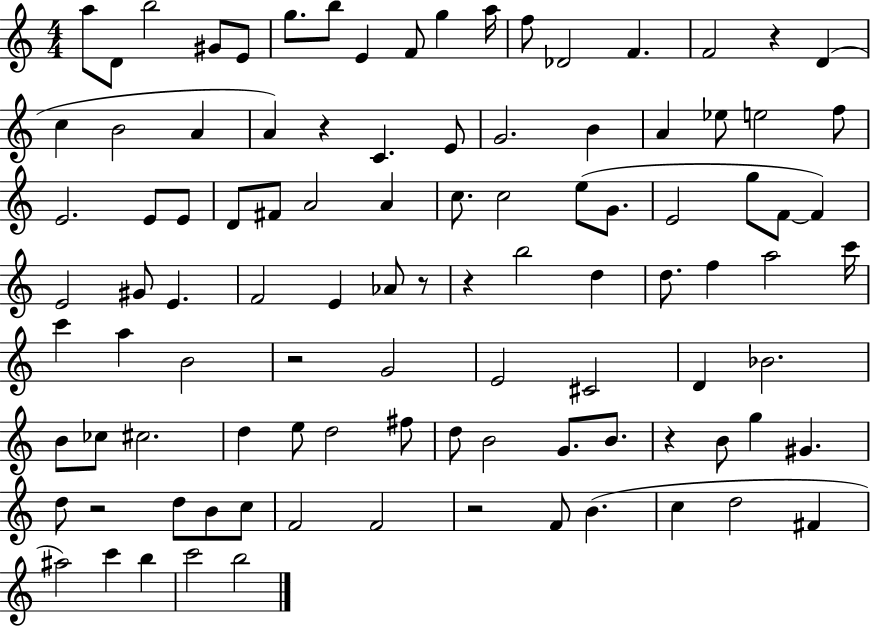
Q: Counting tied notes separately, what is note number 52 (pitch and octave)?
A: D5